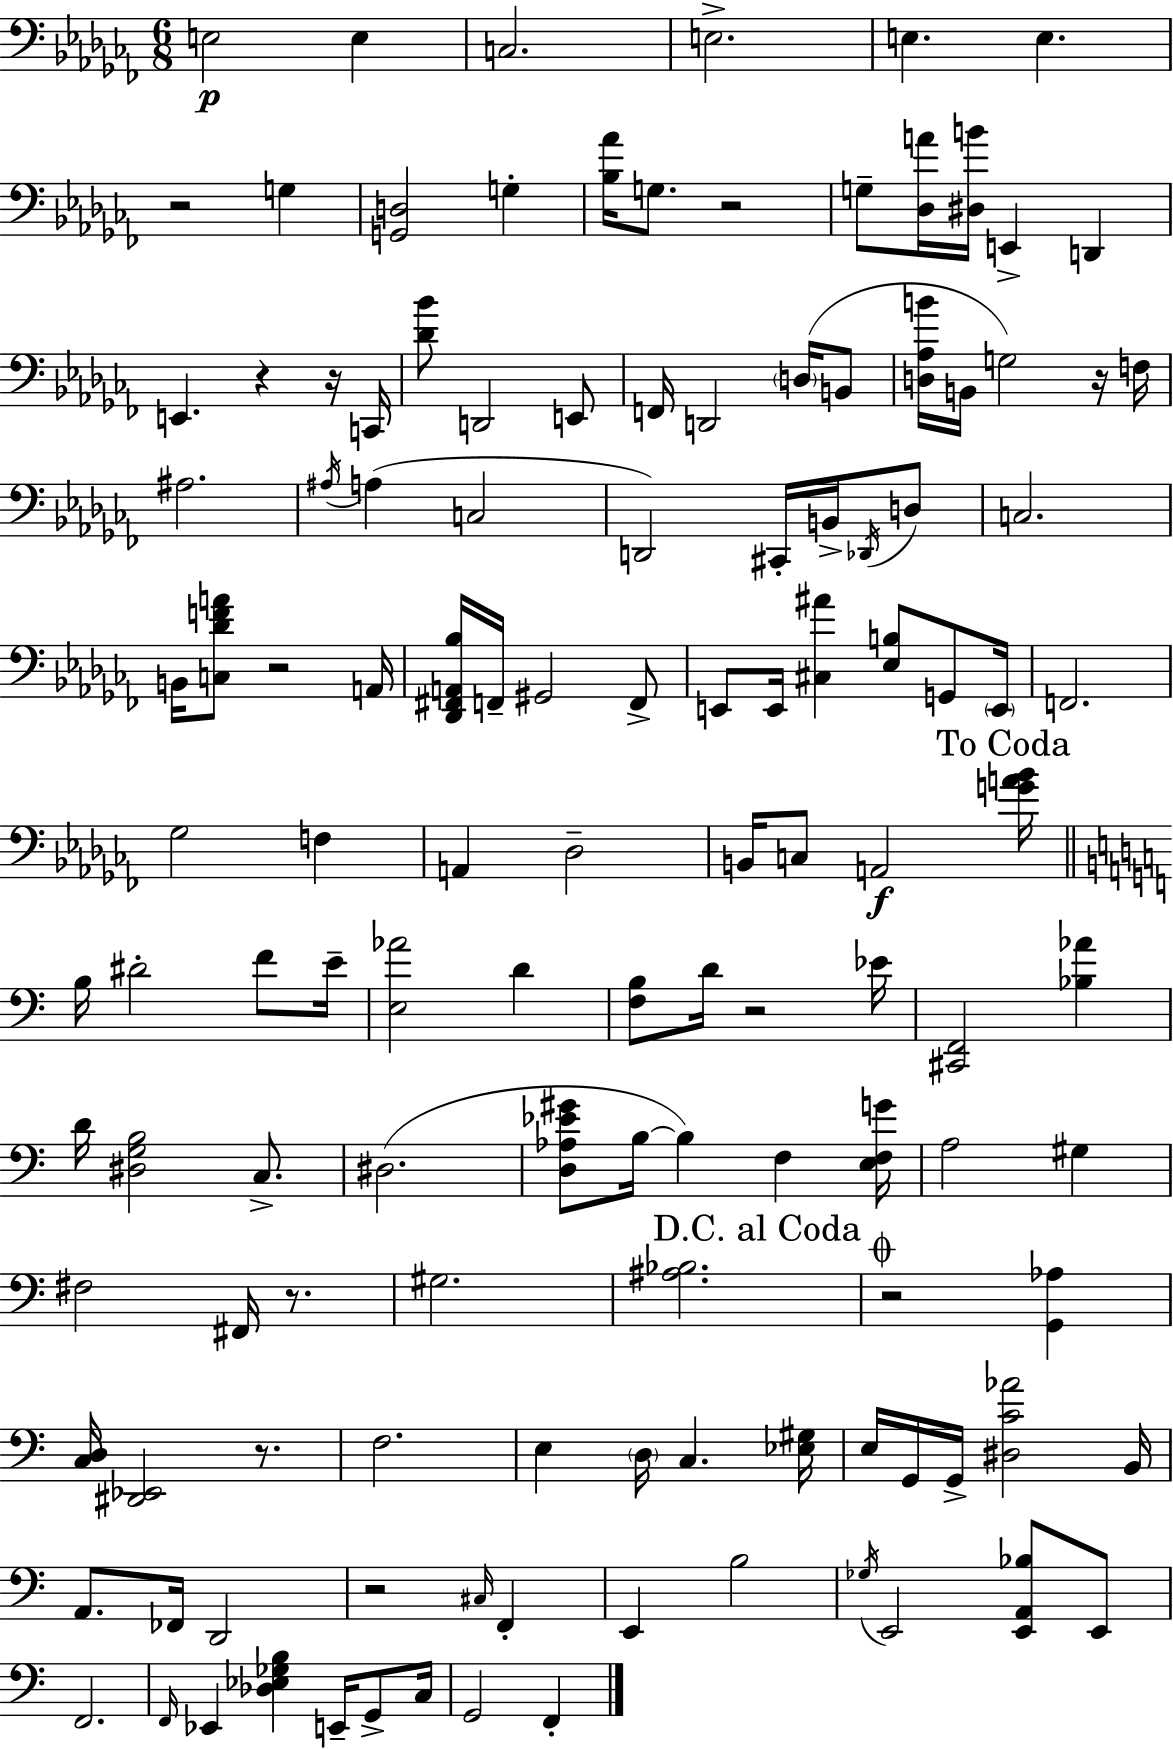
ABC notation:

X:1
T:
M:6/8
L:1/8
K:Abm clef=bass
!p!=E,4 =E,2 | =C,6 | !accent!=E,6 | =E,3 =E,3 |
z4 =G,2 | [=G,,=D,]4 .=G,2 | [B,A]/2 =G,3/2 z4 | !tenuto!=G, [D,=A]/2 [^D,=B]/2 !accent!=E,,2 =D,,2 |
=E,,3 z2 z/2 =C,,/2 | [DB] =D,,4 =E,, | =F,,/2 =D,,4 (=D,/2 =B,, | [=D,A,=B]/2 =B,,/2 =G,4) z/2 =F,/2 |
^A,6 | {/^A,/2} (=A,2 =C,4 | =D,,4) .^C,,/2 !accent!=B,,/2 {/_D,,/2} =D, | =C,6 |
=B,,/2 [=C,D=F=A] z4 =A,,/2 | [D,,^F,,=A,,B,]/2 !tenuto!=F,,/2 ^G,,4 !accent!=F,, | =E,, =E,,/2 [^C,^A]2 [_E,=B,] =G,, =E,,/2 | =F,,6 |
G,4 =F,2 | =A,,2 !tenuto!D,4 | =B,,/2 =C, !f!=A,,4 [=G=A_B]/2 "^To Coda"||
K:C clef=bass
B,/2 .^D4 F !tenuto!E/2 | [E,_A]4 D2 | [F,B,] D/2 z4 _E/2 | [^C,,F,,]4 [_B,_A]2 |
D/2 [^D,G,B,]4 !accent!C,3/2 | (^D,6 | [D,_A,_E^G] B,/2- B,2) F,2 [=E,F,=G]/2 | A,4 ^G,2 |
^F,4 ^F,,/2 z3/2 | ^G,6 | [^A,_B,]6 "^D.C. al Coda"| !coda!z4 [G,,_A,]2 |
[C,D,]/2 [^D,,_E,,]4 z3/2 | F,6 | E,2 D,/2 C,3 [_E,^G,]/2 | E,/2 G,,/2 !accent!G,,/2 [^D,C_A]4 B,,/2 |
A,,3/2 _F,,/2 D,,4 | z4 {^C,/2} .F,,2 | E,,2 B,4 | {/_G,/2} E,,4 [E,,A,,_B,] E,, |
F,,6 | {F,,/2} _E,,2 [_D,_E,_G,B,]2 !tenuto!=E,,/2 !accent!=G,, C,/2 | G,,4 .F,,2 |]